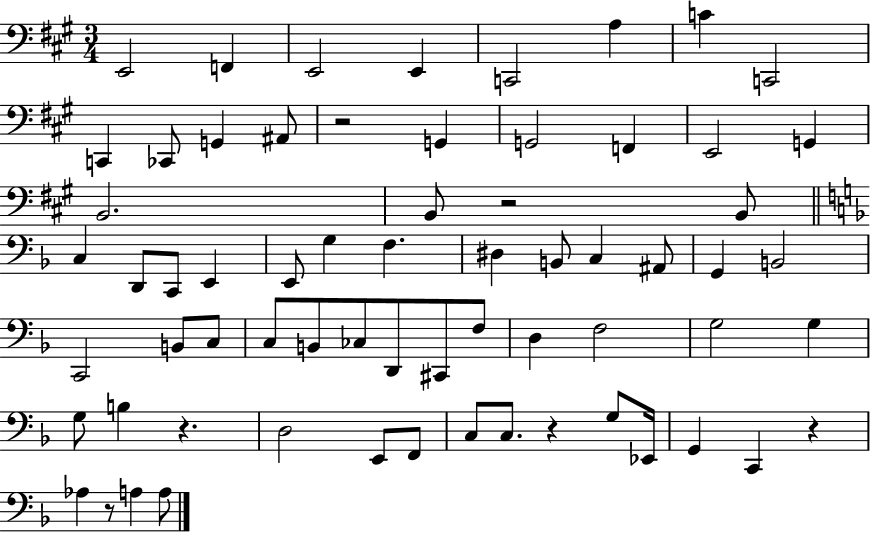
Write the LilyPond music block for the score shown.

{
  \clef bass
  \numericTimeSignature
  \time 3/4
  \key a \major
  e,2 f,4 | e,2 e,4 | c,2 a4 | c'4 c,2 | \break c,4 ces,8 g,4 ais,8 | r2 g,4 | g,2 f,4 | e,2 g,4 | \break b,2. | b,8 r2 b,8 | \bar "||" \break \key f \major c4 d,8 c,8 e,4 | e,8 g4 f4. | dis4 b,8 c4 ais,8 | g,4 b,2 | \break c,2 b,8 c8 | c8 b,8 ces8 d,8 cis,8 f8 | d4 f2 | g2 g4 | \break g8 b4 r4. | d2 e,8 f,8 | c8 c8. r4 g8 ees,16 | g,4 c,4 r4 | \break aes4 r8 a4 a8 | \bar "|."
}